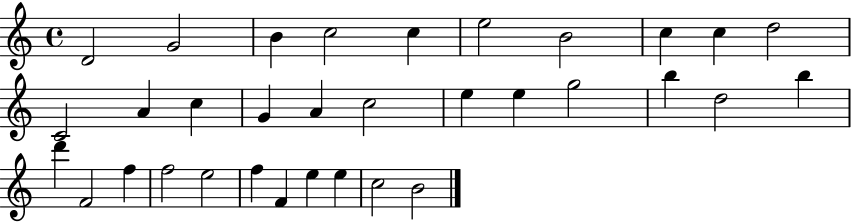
X:1
T:
M:C
L:1/8
K:C
D4 G4 | B2 c4 c2 | e4 B4 | c2 c2 d4 |
C4 A2 c2 | G2 A2 c4 | e2 e2 g4 | b2 d4 b2 |
d'2 F4 f2 | f4 e4 | f2 F2 e2 e2 | c4 B4 |]